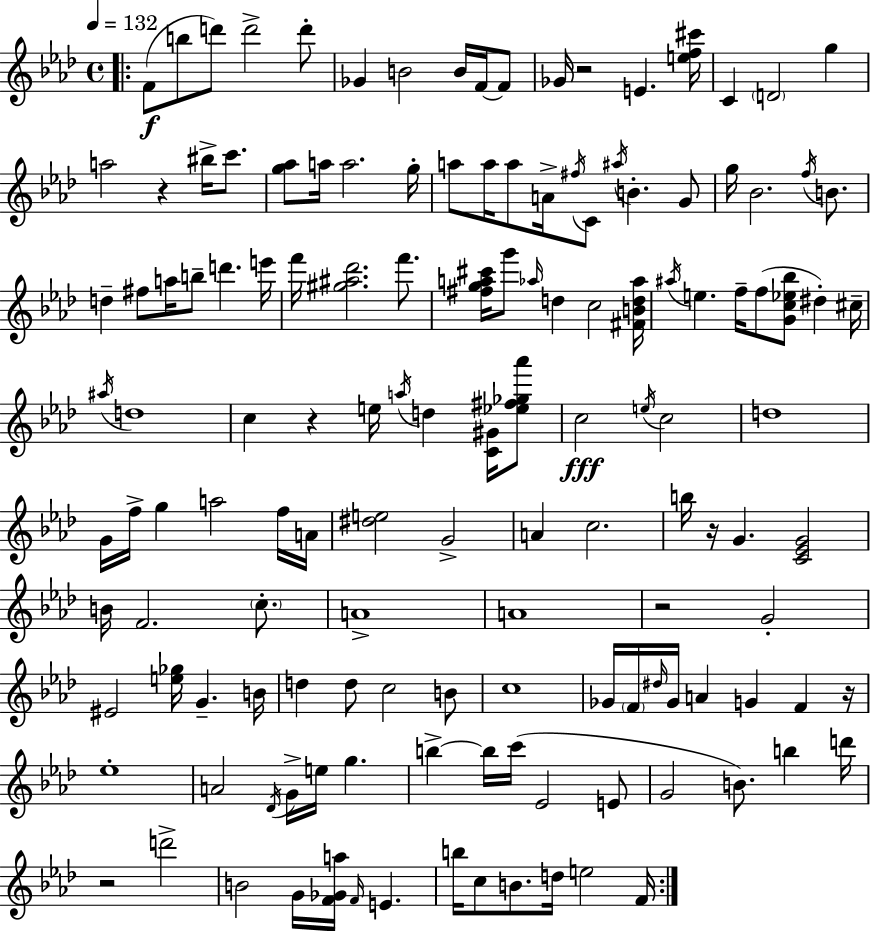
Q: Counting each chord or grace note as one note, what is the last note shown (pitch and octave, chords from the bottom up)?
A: F4